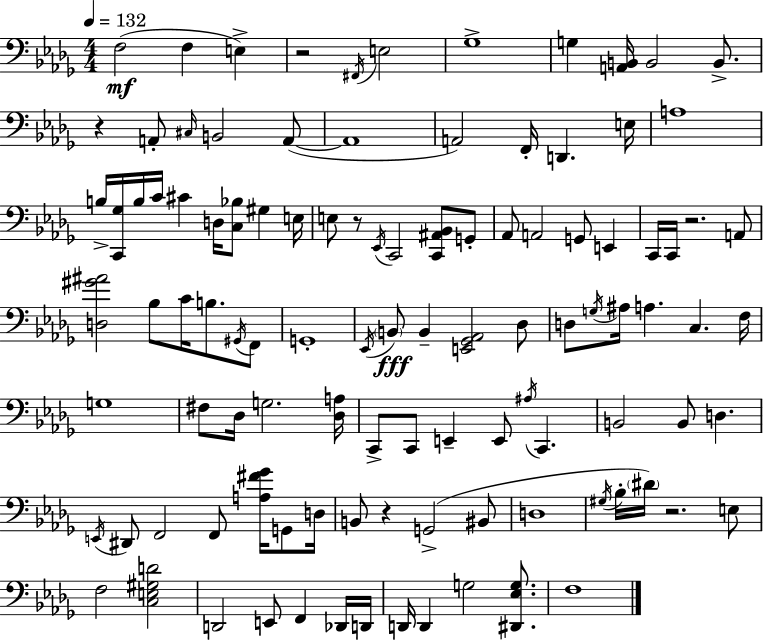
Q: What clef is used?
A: bass